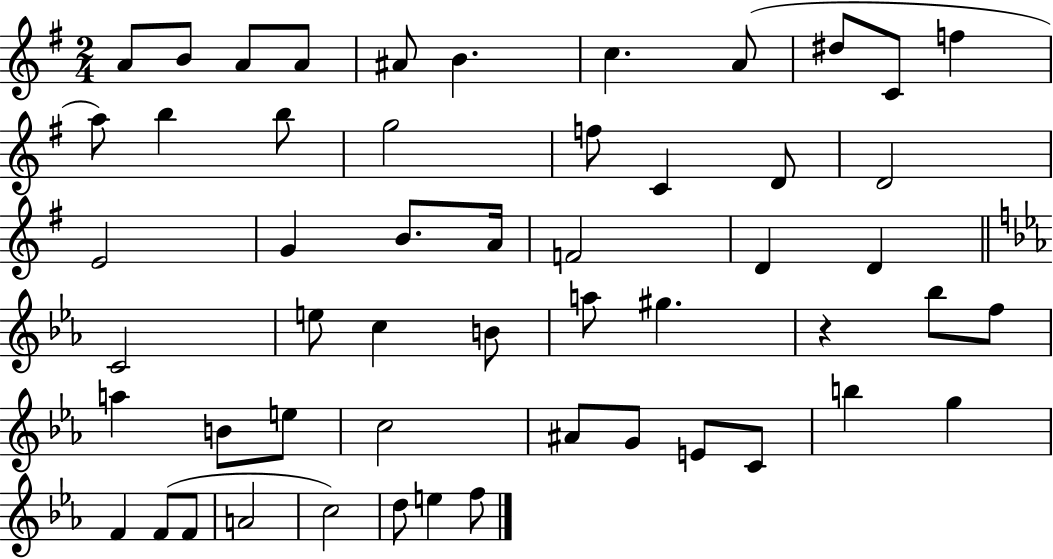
X:1
T:
M:2/4
L:1/8
K:G
A B A A | ^A B3 | c3 (A | ^d C =f2 |
a) b2 b | g4 | =f C2 D | D4 |
E4 | G2 B3/2 A/2 | =F4 | D2 D2 ||
K:Cm
C4 | =e c2 =B | =a ^g3 | z2 b f |
=a2 =B =e | c4 | ^A G =E C | =b2 g2 |
F2 (F F | =A4 | c4) | d =e2 f |]